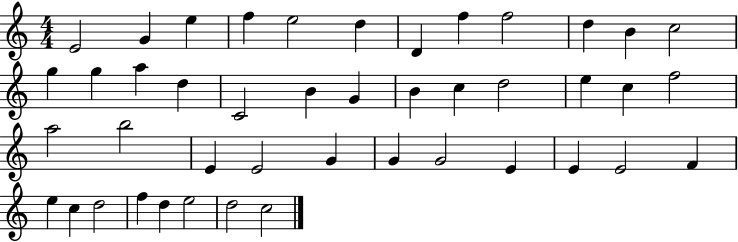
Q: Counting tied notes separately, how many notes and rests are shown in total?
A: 44